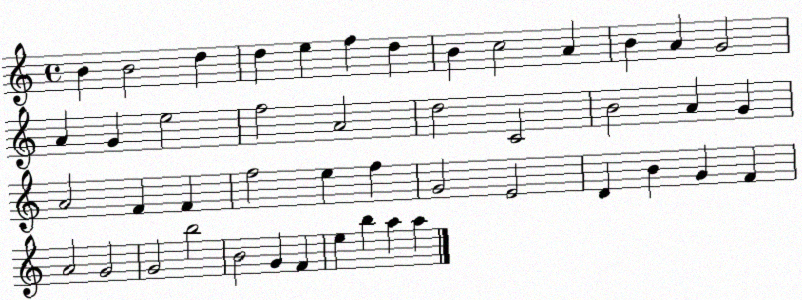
X:1
T:
M:C
L:1/8
K:C
B2 B4 d2 | d2 e2 f2 d2 | B2 c4 A2 | B2 A2 G4 |
A2 G2 e4 | f4 A4 | d4 C4 | B4 A2 G2 |
A4 F2 F2 | f4 e2 f2 | G4 E4 | D2 B2 G2 F2 |
A4 G4 | G4 b4 | B4 G2 F2 | e2 b2 a2 a2 |]